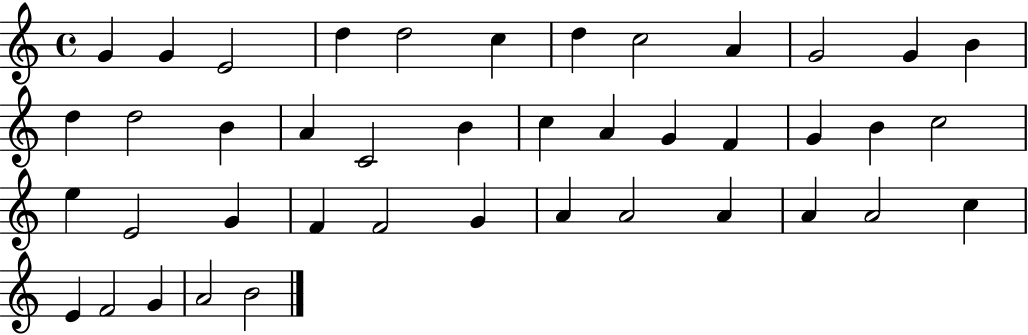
{
  \clef treble
  \time 4/4
  \defaultTimeSignature
  \key c \major
  g'4 g'4 e'2 | d''4 d''2 c''4 | d''4 c''2 a'4 | g'2 g'4 b'4 | \break d''4 d''2 b'4 | a'4 c'2 b'4 | c''4 a'4 g'4 f'4 | g'4 b'4 c''2 | \break e''4 e'2 g'4 | f'4 f'2 g'4 | a'4 a'2 a'4 | a'4 a'2 c''4 | \break e'4 f'2 g'4 | a'2 b'2 | \bar "|."
}